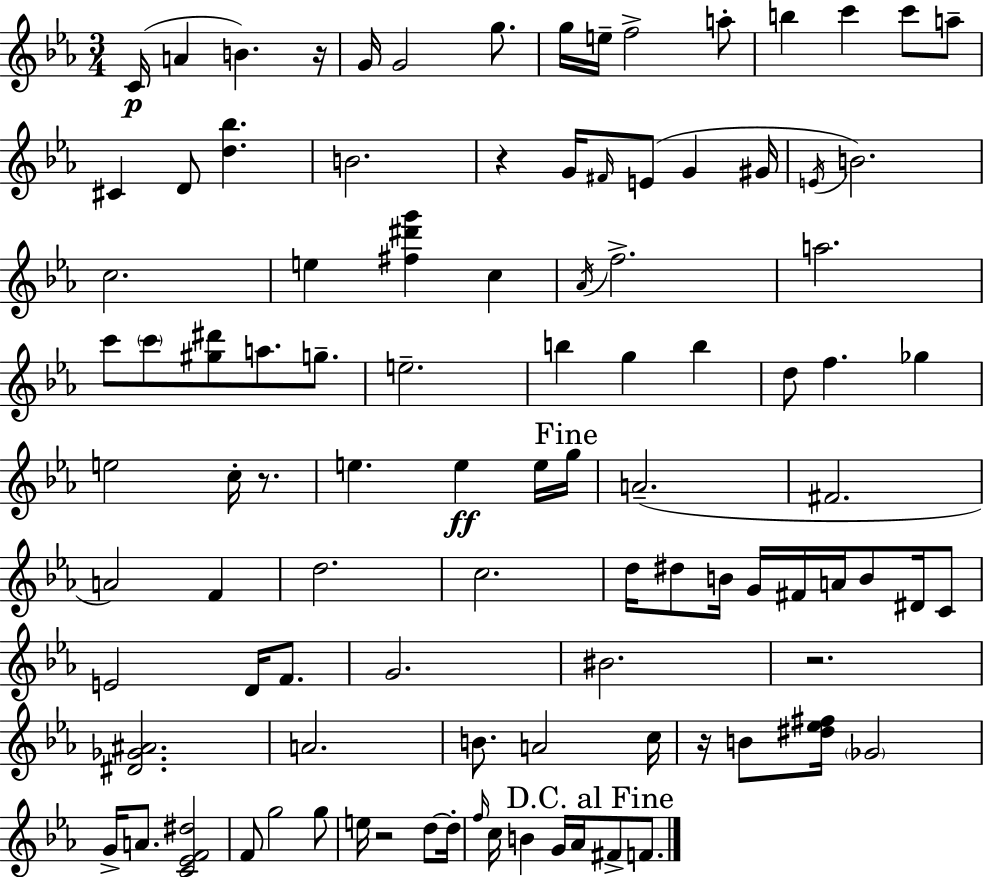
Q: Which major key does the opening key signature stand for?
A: Eb major